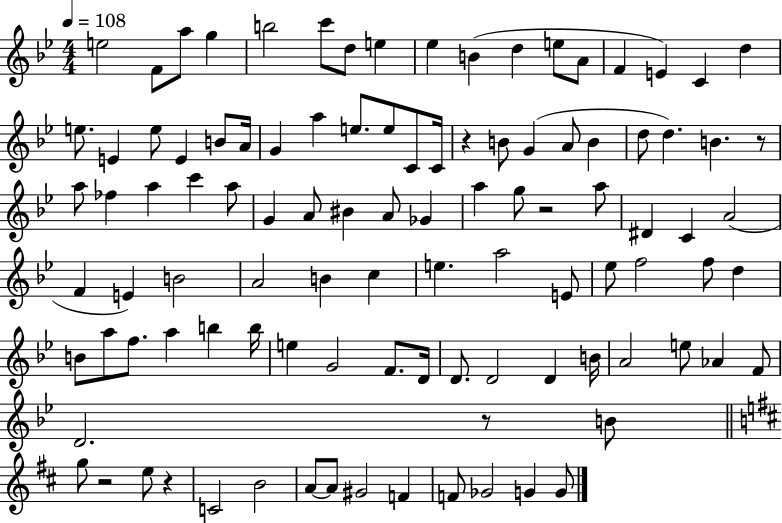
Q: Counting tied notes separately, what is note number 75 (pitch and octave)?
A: D4